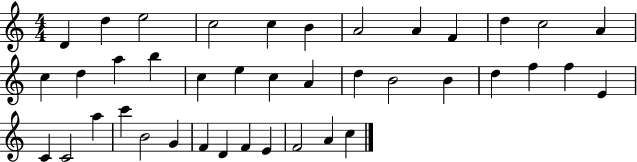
D4/q D5/q E5/h C5/h C5/q B4/q A4/h A4/q F4/q D5/q C5/h A4/q C5/q D5/q A5/q B5/q C5/q E5/q C5/q A4/q D5/q B4/h B4/q D5/q F5/q F5/q E4/q C4/q C4/h A5/q C6/q B4/h G4/q F4/q D4/q F4/q E4/q F4/h A4/q C5/q